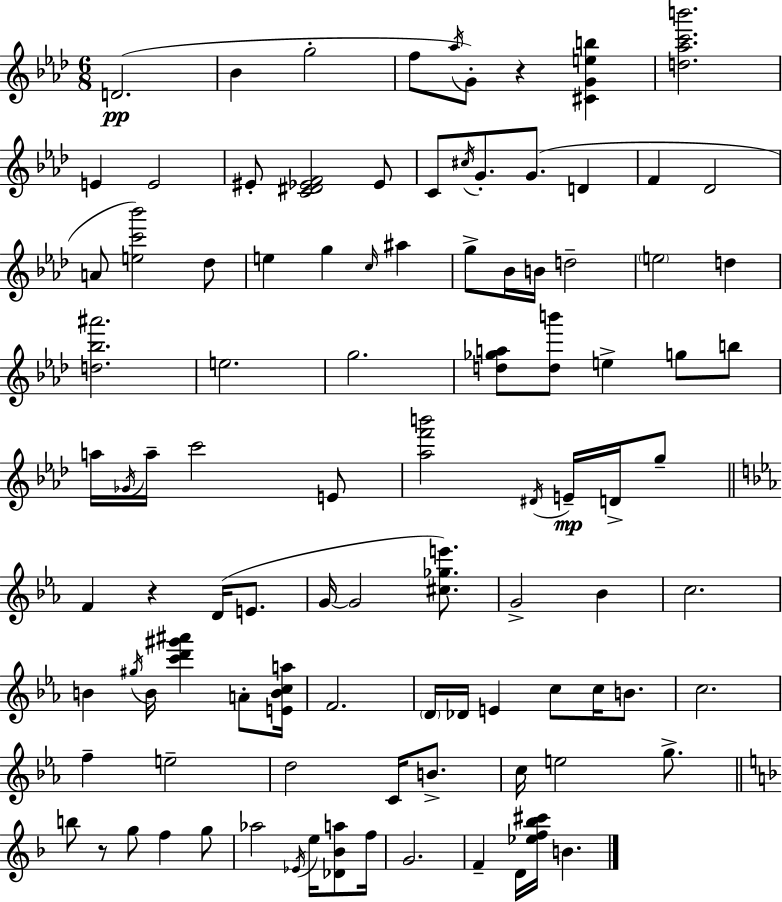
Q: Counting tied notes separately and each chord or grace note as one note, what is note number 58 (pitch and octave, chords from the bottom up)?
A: G4